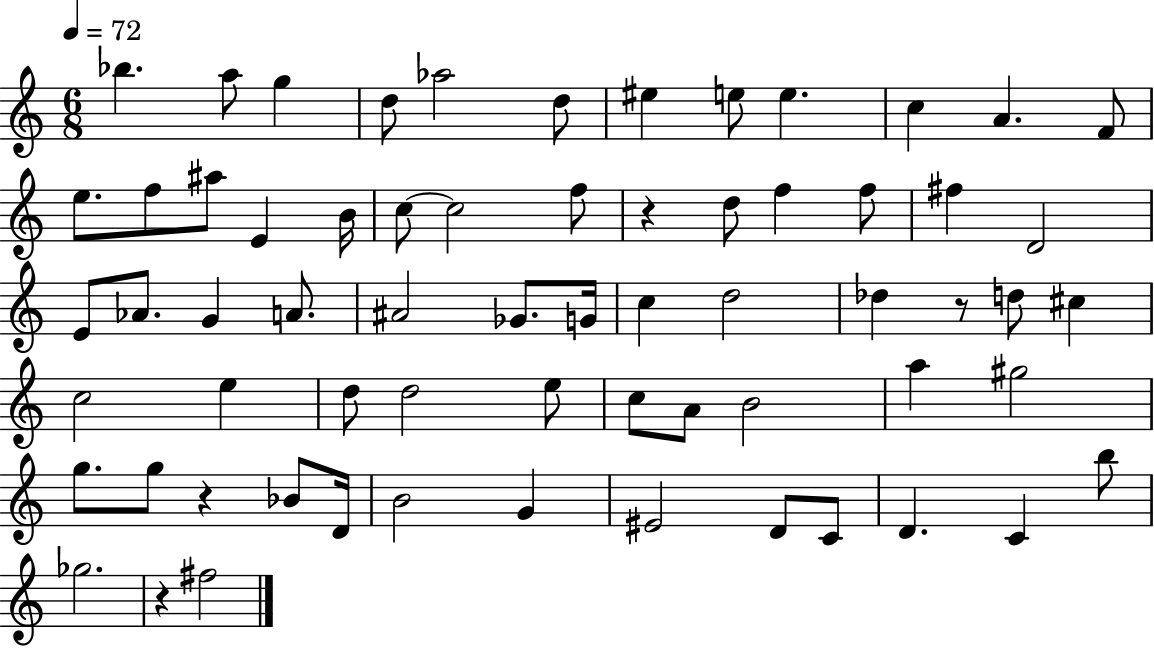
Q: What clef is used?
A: treble